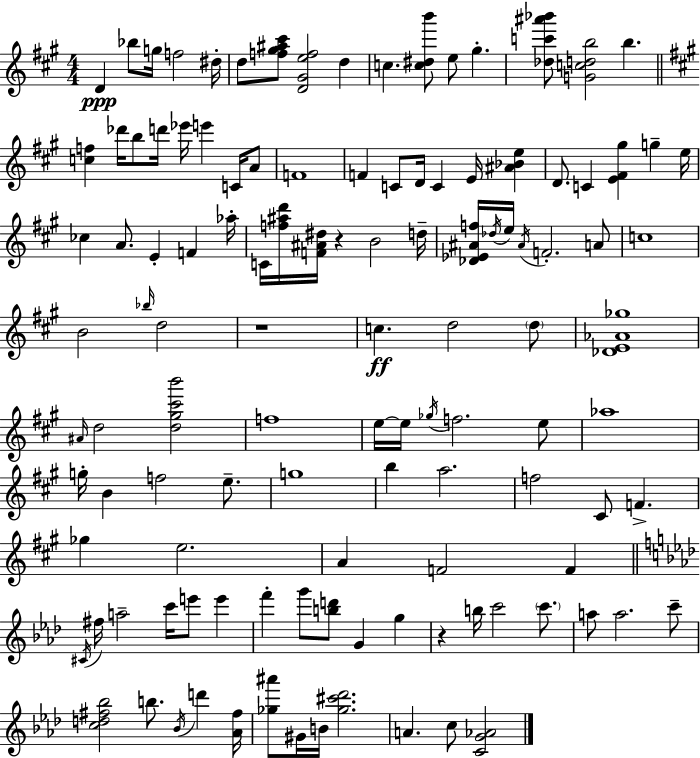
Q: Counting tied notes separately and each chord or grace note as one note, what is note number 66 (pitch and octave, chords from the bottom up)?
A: E5